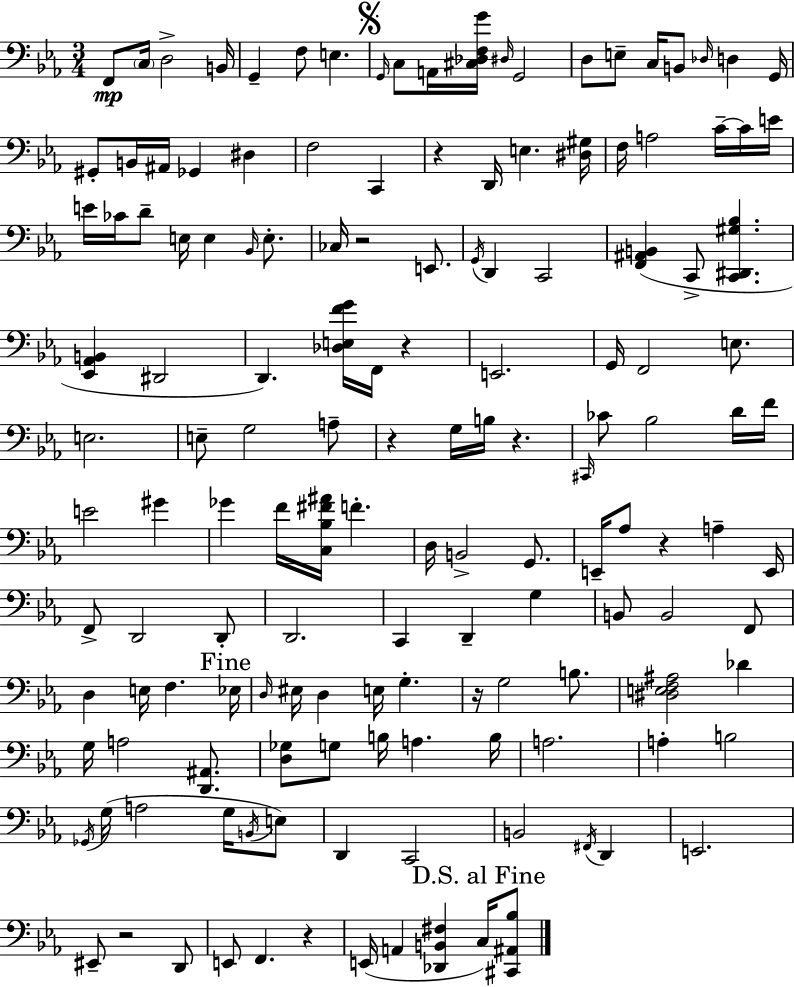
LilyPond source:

{
  \clef bass
  \numericTimeSignature
  \time 3/4
  \key ees \major
  f,8\mp \parenthesize c16 d2-> b,16 | g,4-- f8 e4. | \mark \markup { \musicglyph "scripts.segno" } \grace { g,16 } c8 a,16 <cis des f g'>16 \grace { dis16 } g,2 | d8 e8-- c16 b,8 \grace { des16 } d4 g,16 | \break gis,8-. b,16 ais,16 ges,4 dis4 | f2 c,4 | r4 d,16 e4. <dis gis>16 | f16 a2 c'16--~ c'16 e'16 | \break e'16 ces'16 d'8-- e16 e4 \grace { bes,16 } e8.-. | ces16 r2 e,8. | \acciaccatura { g,16 } d,4 c,2 | <f, ais, b,>4( c,8-> <c, dis, gis bes>4. | \break <ees, aes, b,>4 dis,2 | d,4.) <des e f' g'>16 f,16 r4 | e,2. | g,16 f,2 e8. | \break e2. | e8-- g2 a8-- | r4 g16 b16 r4. | \grace { cis,16 } ces'8 bes2 d'16 f'16 | \break e'2 gis'4 | ges'4 f'16 <c bes fis' ais'>16 f'4.-. | d16 b,2-> g,8. | e,16-- aes8 r4 a4-- e,16 | \break f,8-> d,2 d,8-. | d,2. | c,4 d,4-- g4 | b,8 b,2 f,8 | \break d4 e16 f4. ees16 | \once \override Score.RehearsalMark.break-visibility = #begin-of-line-invisible \once \override Score.RehearsalMark.self-alignment-X = #RIGHT \mark "Fine" \grace { d16 } eis16 d4 e16 g4.-. | r16 g2 b8. | <dis e f ais>2 des'4 | \break g16 a2 <d, ais,>8. | <d ges>8 g8 b16 a4. b16 | a2. | a4-. b2 | \break \acciaccatura { ges,16 }( g16 a2 g16 \acciaccatura { b,16 }) e8 | d,4 c,2 | b,2 \acciaccatura { fis,16 } d,4 | e,2. | \break eis,8-- r2 d,8 | e,8 f,4. r4 | e,16( a,4 <des, b, fis>4 c16) <cis, ais, bes>8 | \once \override Score.RehearsalMark.break-visibility = #begin-of-line-invisible \once \override Score.RehearsalMark.self-alignment-X = #RIGHT \mark "D.S. al Fine" \bar "|."
}